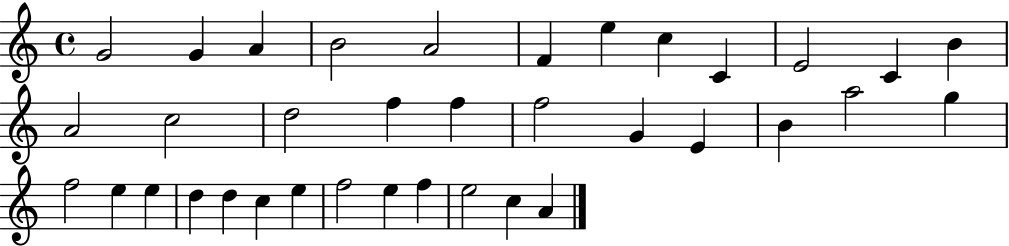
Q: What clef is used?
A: treble